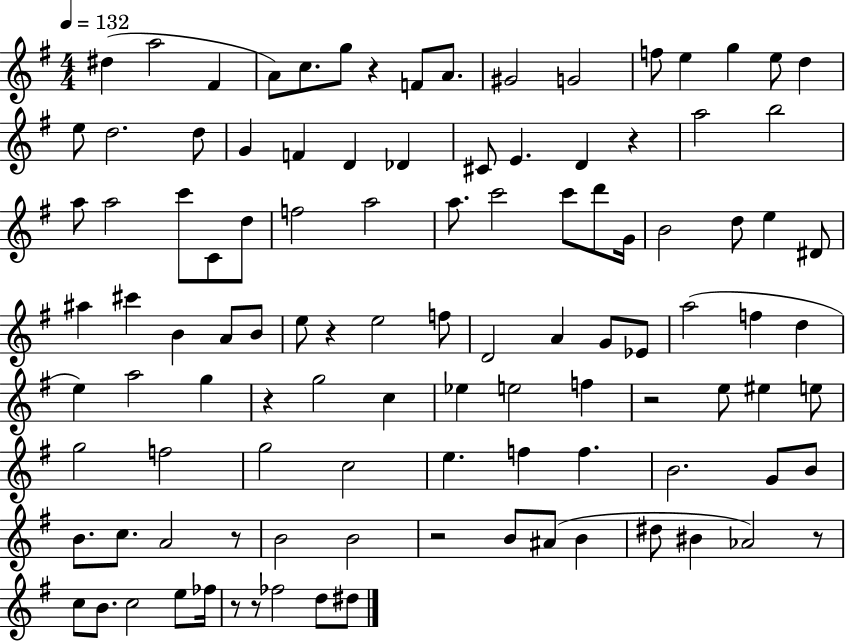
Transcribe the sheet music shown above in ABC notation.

X:1
T:
M:4/4
L:1/8
Q:1/4=132
K:G
(^d2 a4 F2 | A) c3/2 g z2 =F A3/2 | ^G4 =G4 | =f e2 g2 e d2 |
e d6 d | G2 =F2 D2 _D2 | ^C E3 D2 z2 | a4 b4 |
a a4 c' C d | =f4 a4 | a3/2 c'4 c' d' G/2 | B4 d e2 ^D |
^a2 ^c'2 B2 =A B | e z2 e4 =f | D4 A2 G _E | (a4 =f2 d2 |
e2) a4 g2 | z2 g4 c2 | _e2 =e4 =f2 | z4 e ^e2 =e |
g4 =f4 | g4 c4 | e3 =f2 =f3 | B6 G B |
B3/2 c3/2 A4 z | B4 B4 | z4 B (^A B2 | ^d ^B2 _A4) z |
c B3/2 c4 e _f/2 | z z _f4 d ^d |]